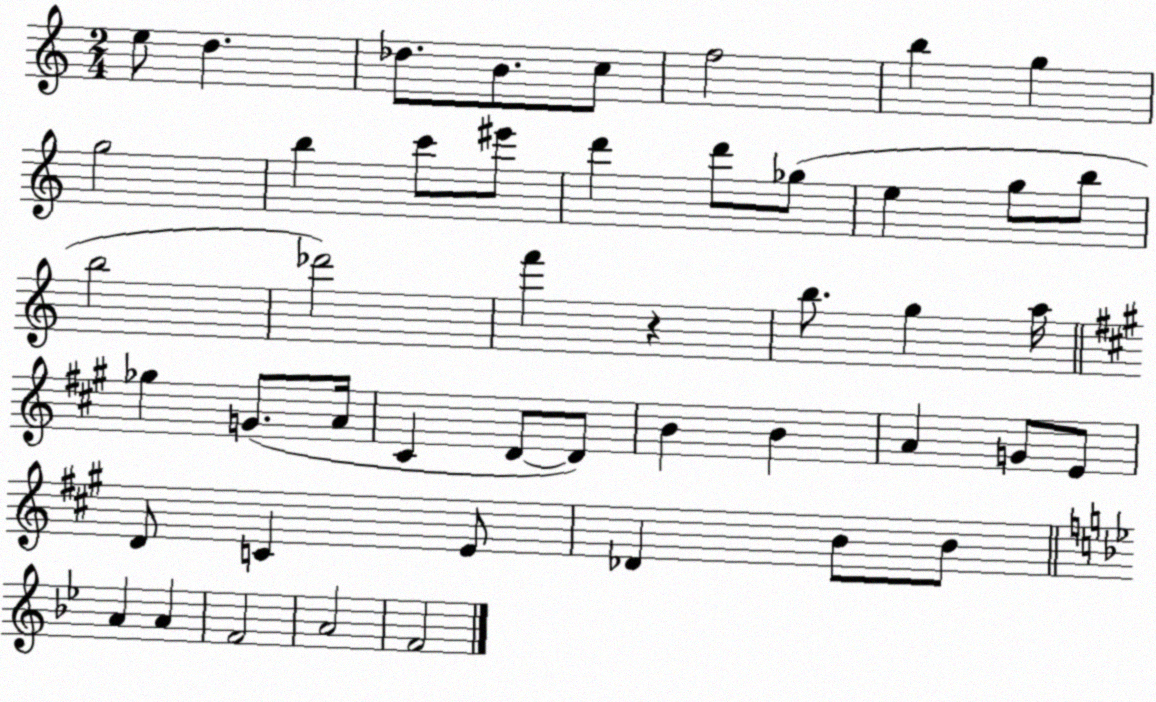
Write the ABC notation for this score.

X:1
T:
M:2/4
L:1/8
K:C
e d3 | _d3/2 B3/2 c | f4 | b2 g2 |
g4 | b2 c' ^e' | d'2 d' (_g | e2 g b |
b4 | _d'4) | f'2 z2 | b3/2 g2 a/2 ||
K:A
_g2 (=G3/2 A/2 | C2 D- D) | B2 B2 | A2 =G E |
D =C2 E | _D2 B B ||
K:Bb
A2 A2 | F4 | A4 | F4 |]